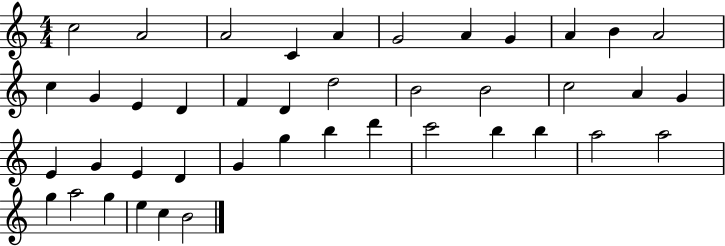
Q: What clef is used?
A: treble